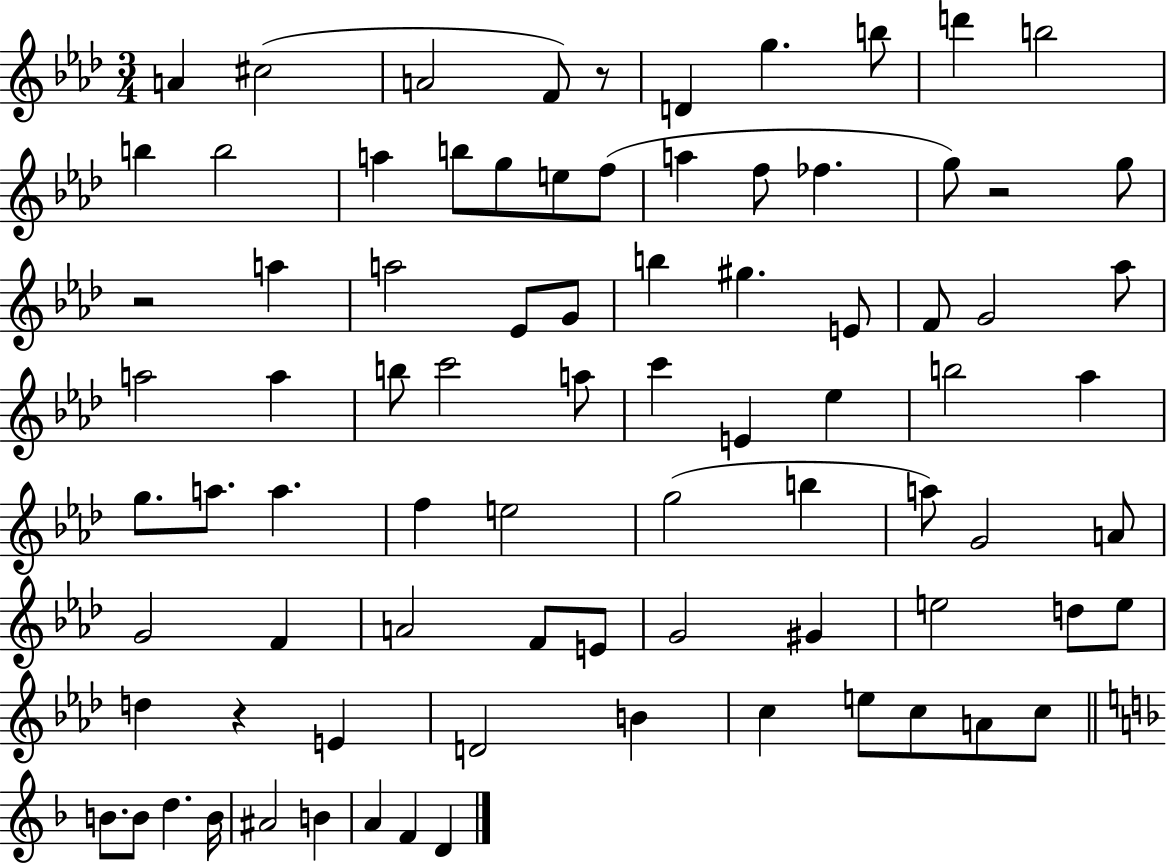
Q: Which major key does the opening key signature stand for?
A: Ab major